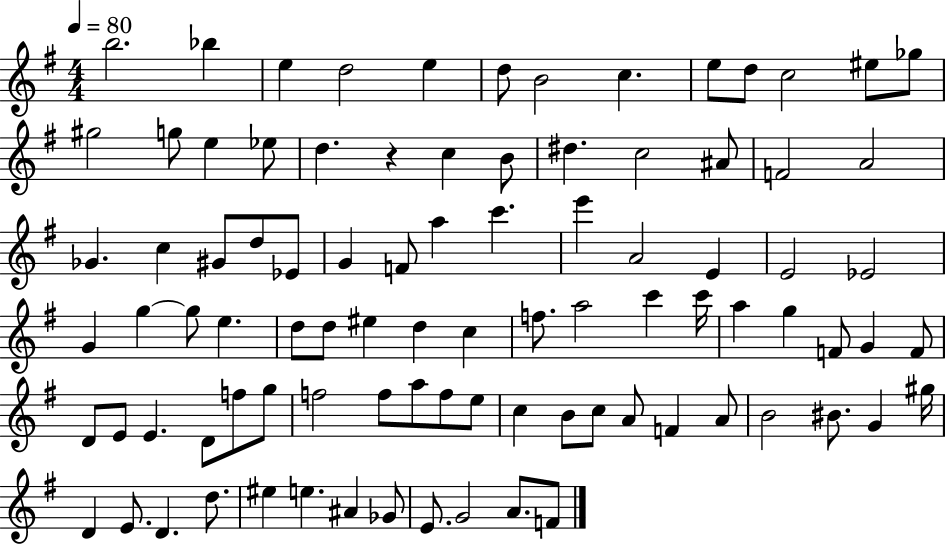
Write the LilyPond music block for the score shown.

{
  \clef treble
  \numericTimeSignature
  \time 4/4
  \key g \major
  \tempo 4 = 80
  b''2. bes''4 | e''4 d''2 e''4 | d''8 b'2 c''4. | e''8 d''8 c''2 eis''8 ges''8 | \break gis''2 g''8 e''4 ees''8 | d''4. r4 c''4 b'8 | dis''4. c''2 ais'8 | f'2 a'2 | \break ges'4. c''4 gis'8 d''8 ees'8 | g'4 f'8 a''4 c'''4. | e'''4 a'2 e'4 | e'2 ees'2 | \break g'4 g''4~ g''8 e''4. | d''8 d''8 eis''4 d''4 c''4 | f''8. a''2 c'''4 c'''16 | a''4 g''4 f'8 g'4 f'8 | \break d'8 e'8 e'4. d'8 f''8 g''8 | f''2 f''8 a''8 f''8 e''8 | c''4 b'8 c''8 a'8 f'4 a'8 | b'2 bis'8. g'4 gis''16 | \break d'4 e'8. d'4. d''8. | eis''4 e''4. ais'4 ges'8 | e'8. g'2 a'8. f'8 | \bar "|."
}